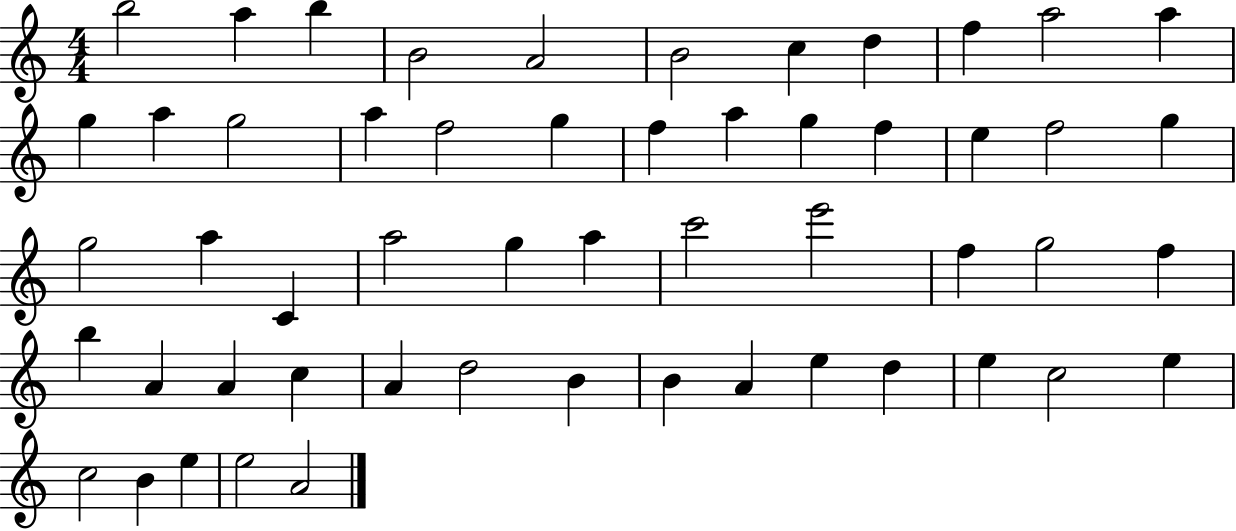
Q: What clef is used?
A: treble